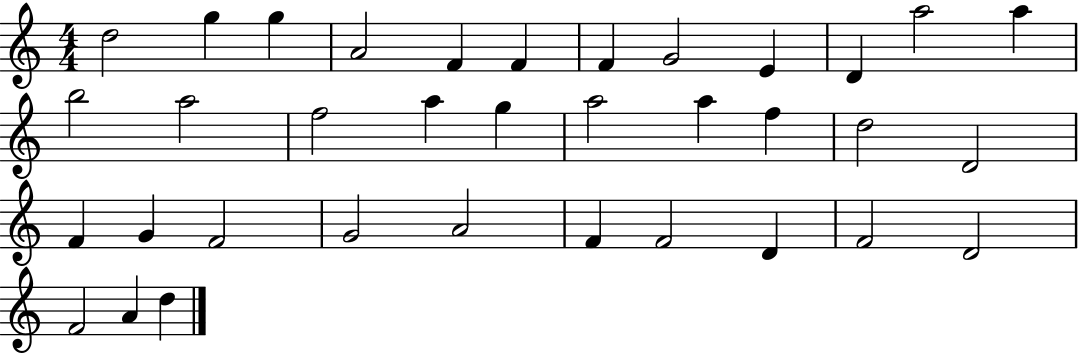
X:1
T:
M:4/4
L:1/8
K:C
d4 g2 g2 | A4 F2 F2 | F2 G4 E2 | D2 a4 a2 |
b4 a4 | f4 a2 g2 | a4 a2 f2 | d4 D4 |
F2 G2 F4 | G4 A4 | F2 F4 D2 | F4 D4 |
F4 A2 d2 |]